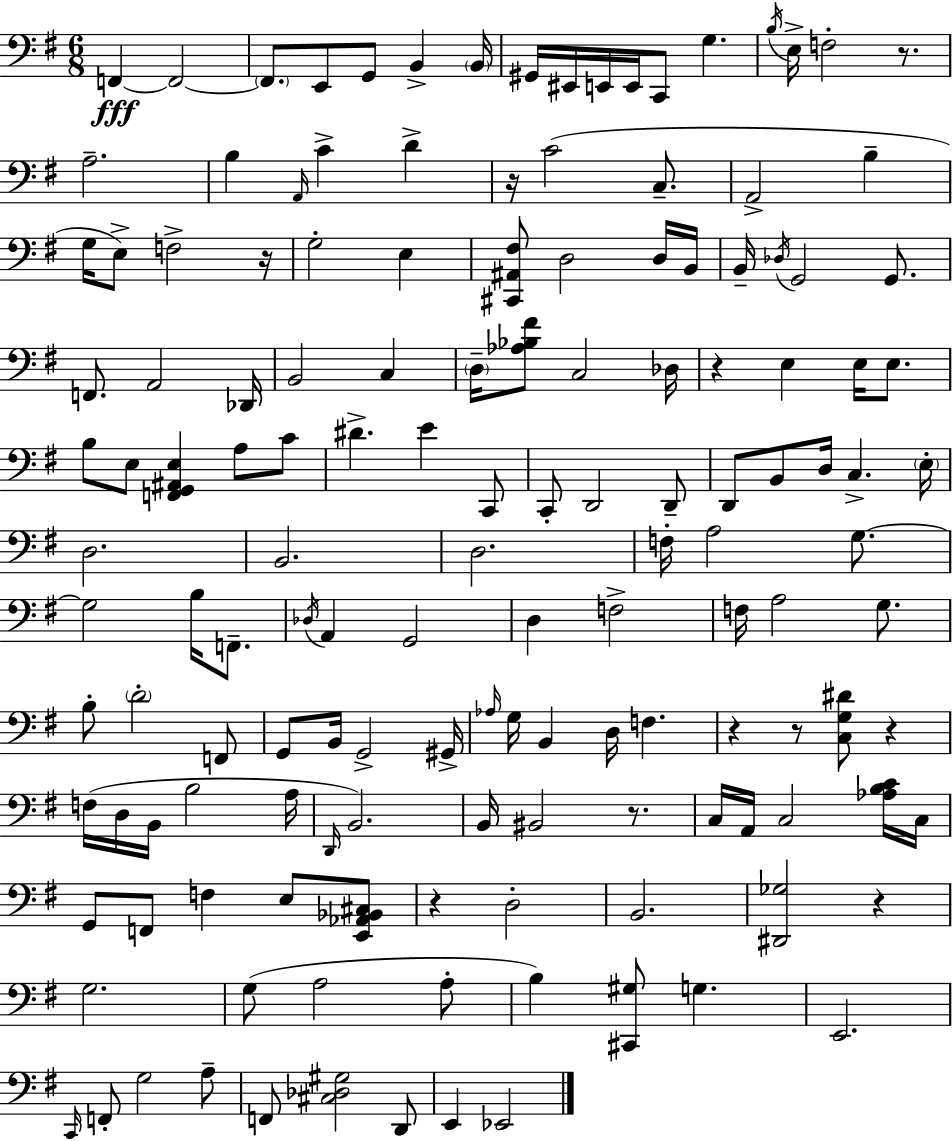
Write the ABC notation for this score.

X:1
T:
M:6/8
L:1/8
K:G clef=bass
!fff!=F,,2- =F,,4- | =F,,3/2 E,, G,, !accent!B,,2 B,,/2 | ^G,,/2 ^E,,/2 =E,,/2 =E,,/2 C,, =G,3 | {/B,/2} !accent!E,/2 .=F,4 z3/2 |
!tenuto!A,6 | B,2 {A,,/2} !accent!C2 !accent!D2 | z/2 (C4 !tenuto!C,3/2 | !accent!A,,4 !tenuto!B,2 |
G,/2 !accent!E,) !accent!=F,4 z/2 | .G,4 E,2 | [^C,,^A,,F,] D,4 D,/2 B,,/2 | !tenuto!B,,/2 {/_D,/2} G,,4 G,,3/2 |
=F,,3/2 A,,4 _D,,/2 | B,,4 C,2 | !tenuto!D,/2 [_A,_B,F] C,4 _D,/2 | z2 E,2 E,/2 E,3/2 |
B, E, [=F,,G,,^A,,E,]2 =A, C | !accent!^D3 E2 C,, | .C,, D,,4 !tenuto!D,, | D,, B,, D,/2 !accent!C,3 .E,/2 |
D,6 | B,,6 | D,6 | .=F,/2 A,4 G,3/2- |
G,4 B,/2 !tenuto!=F,,3/2 | {/_D,/2} A,,2 G,,4 | D,2 !accent!=F,4 | =F,/2 A,4 G,3/2 |
.B, .D4 =F,, | G,, B,,/2 !accent!G,,4 !accent!^G,,/2 | {_A,/2} G,/2 B,,2 D,/2 =F,3 | z2 z [C,G,^D] z2 |
(=F,/2 D,/2 B,,/2 B,4 A,/2 | {D,,/2} B,,6) | B,,/2 ^B,,4 z3/2 | C,/2 A,,/2 C,4 [_A,B,C]/2 C,/2 |
G,, =F,, =F,2 E, [E,,_A,,_B,,^C,] | z2 .D,4 | B,,6 | [^D,,_G,]4 z2 |
G,6 | (G, A,4 .A, | B,2) [^C,,^G,] =G,3 | E,,6 |
{C,,/2} .=F,, G,4 !tenuto!A, | =F,, [^C,_D,^G,]4 =D,, | E,,2 _E,,4 |]